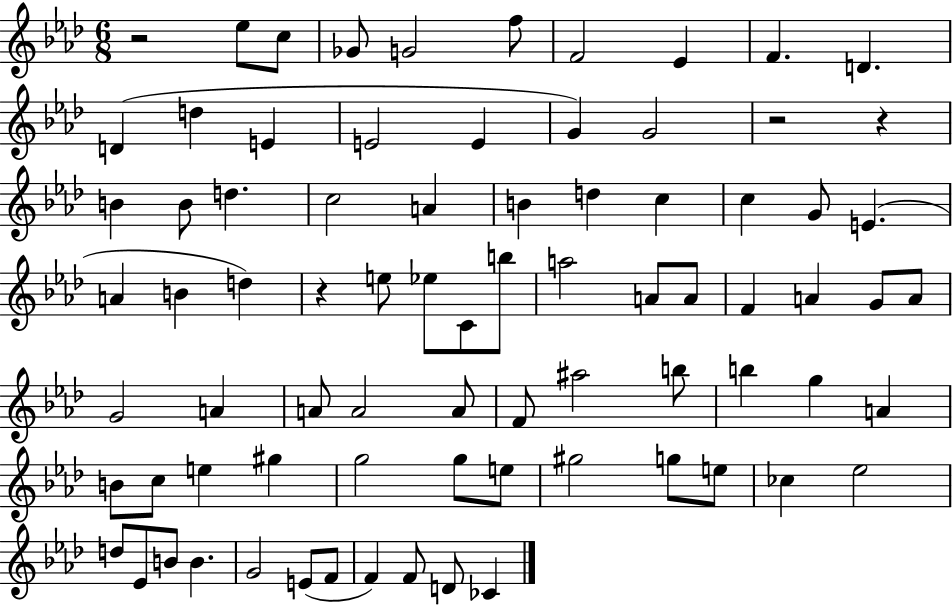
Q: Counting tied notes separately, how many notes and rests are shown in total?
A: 79